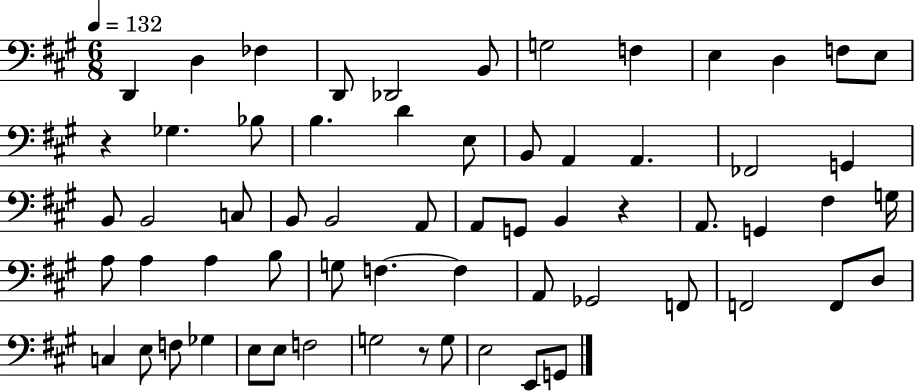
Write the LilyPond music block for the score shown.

{
  \clef bass
  \numericTimeSignature
  \time 6/8
  \key a \major
  \tempo 4 = 132
  d,4 d4 fes4 | d,8 des,2 b,8 | g2 f4 | e4 d4 f8 e8 | \break r4 ges4. bes8 | b4. d'4 e8 | b,8 a,4 a,4. | fes,2 g,4 | \break b,8 b,2 c8 | b,8 b,2 a,8 | a,8 g,8 b,4 r4 | a,8. g,4 fis4 g16 | \break a8 a4 a4 b8 | g8 f4.~ f4 | a,8 ges,2 f,8 | f,2 f,8 d8 | \break c4 e8 f8 ges4 | e8 e8 f2 | g2 r8 g8 | e2 e,8 g,8 | \break \bar "|."
}